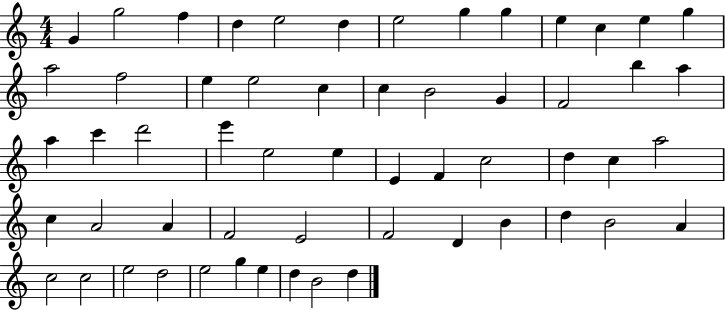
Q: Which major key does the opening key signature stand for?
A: C major